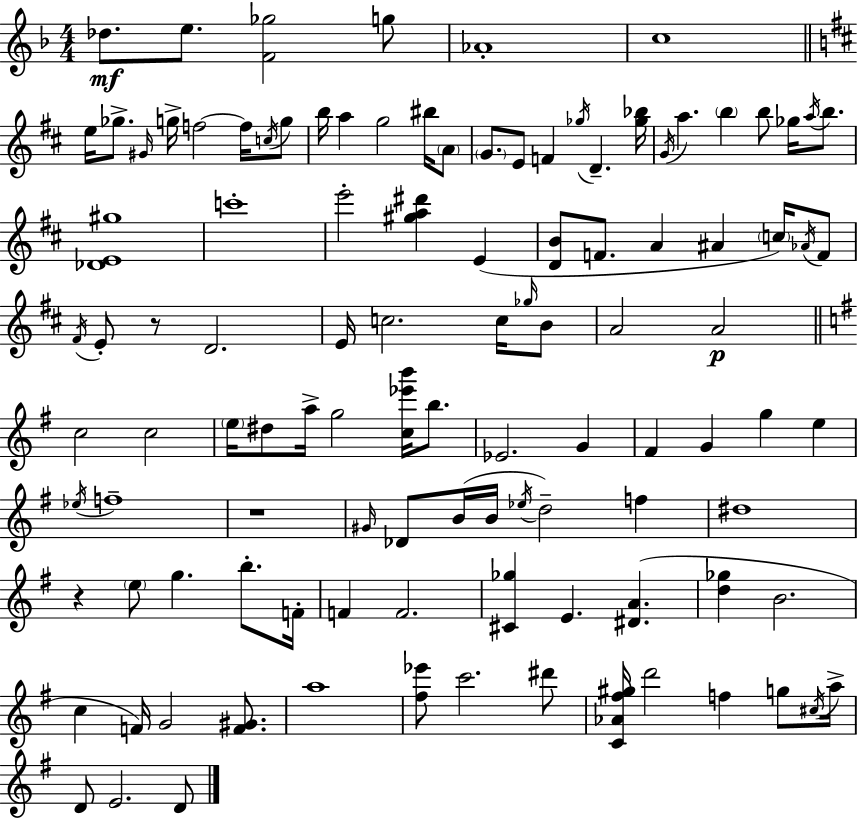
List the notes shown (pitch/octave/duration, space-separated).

Db5/e. E5/e. [F4,Gb5]/h G5/e Ab4/w C5/w E5/s Gb5/e. {G#4/s} G5/s F5/h F5/s {C5/s} G5/e B5/s A5/q G5/h B#5/s A4/e G4/e. E4/e F4/q {Gb5/s} D4/q. [Gb5,Bb5]/s {G4/s} A5/q. B5/q B5/e Gb5/s {A5/s} B5/e. [Db4,E4,G#5]/w C6/w E6/h [G#5,A5,D#6]/q E4/q [D4,B4]/e F4/e. A4/q A#4/q C5/s {Ab4/s} F4/e {F#4/s} E4/e R/e D4/h. E4/s C5/h. C5/s {Gb5/s} B4/e A4/h A4/h C5/h C5/h E5/s D#5/e A5/s G5/h [C5,Eb6,B6]/s B5/e. Eb4/h. G4/q F#4/q G4/q G5/q E5/q {Eb5/s} F5/w R/w {G#4/s} Db4/e B4/s B4/s {Eb5/s} D5/h F5/q D#5/w R/q E5/e G5/q. B5/e. F4/s F4/q F4/h. [C#4,Gb5]/q E4/q. [D#4,A4]/q. [D5,Gb5]/q B4/h. C5/q F4/s G4/h [F4,G#4]/e. A5/w [F#5,Eb6]/e C6/h. D#6/e [C4,Ab4,F#5,G#5]/s D6/h F5/q G5/e {C#5/s} A5/s D4/e E4/h. D4/e